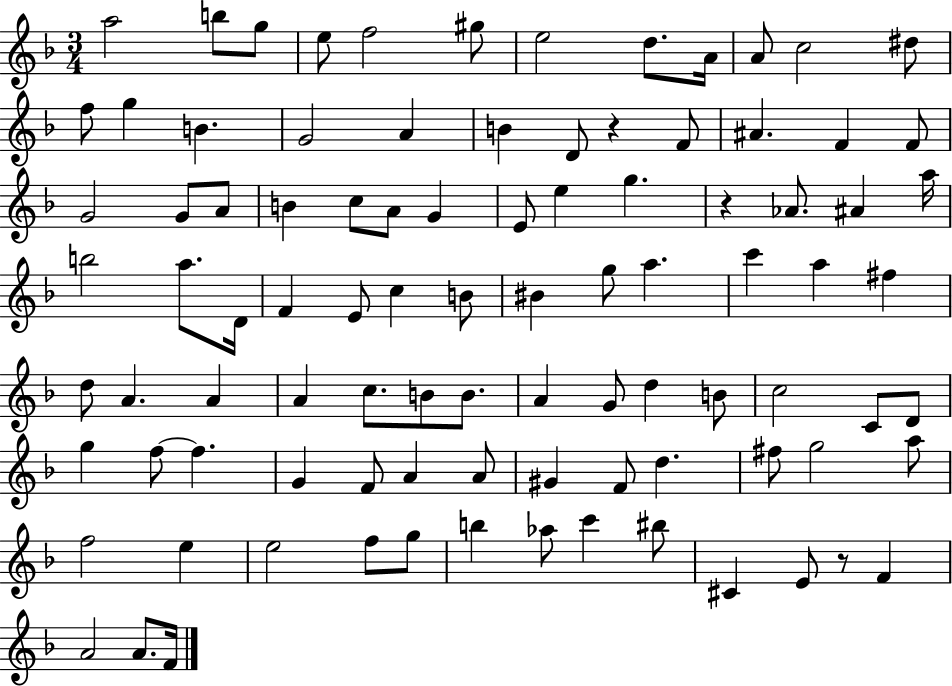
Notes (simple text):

A5/h B5/e G5/e E5/e F5/h G#5/e E5/h D5/e. A4/s A4/e C5/h D#5/e F5/e G5/q B4/q. G4/h A4/q B4/q D4/e R/q F4/e A#4/q. F4/q F4/e G4/h G4/e A4/e B4/q C5/e A4/e G4/q E4/e E5/q G5/q. R/q Ab4/e. A#4/q A5/s B5/h A5/e. D4/s F4/q E4/e C5/q B4/e B#4/q G5/e A5/q. C6/q A5/q F#5/q D5/e A4/q. A4/q A4/q C5/e. B4/e B4/e. A4/q G4/e D5/q B4/e C5/h C4/e D4/e G5/q F5/e F5/q. G4/q F4/e A4/q A4/e G#4/q F4/e D5/q. F#5/e G5/h A5/e F5/h E5/q E5/h F5/e G5/e B5/q Ab5/e C6/q B#5/e C#4/q E4/e R/e F4/q A4/h A4/e. F4/s